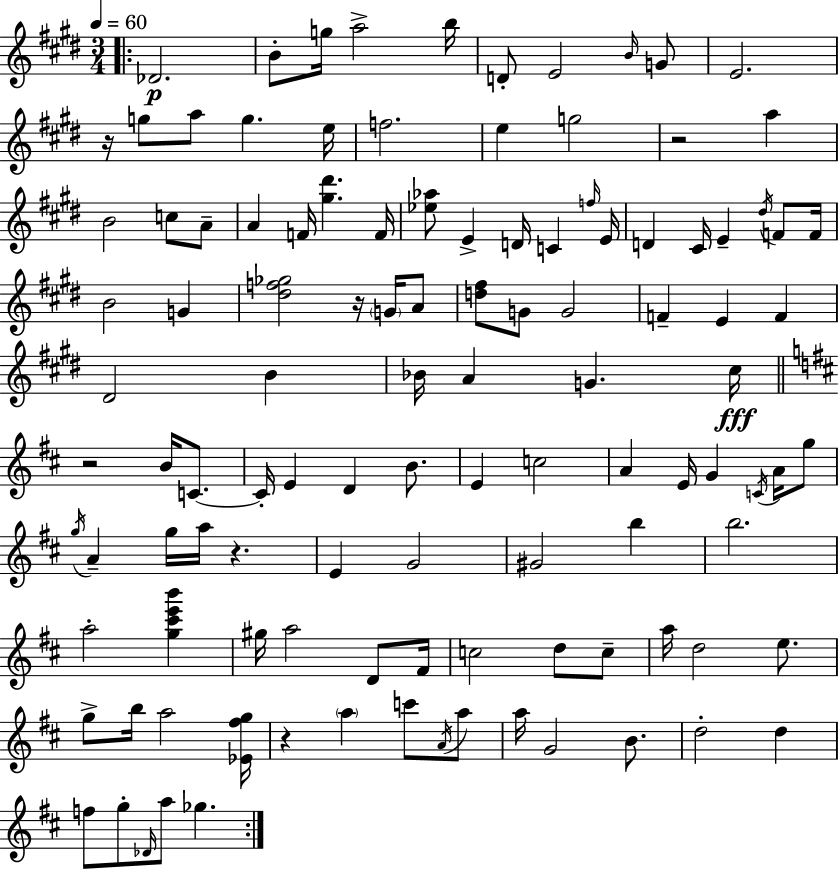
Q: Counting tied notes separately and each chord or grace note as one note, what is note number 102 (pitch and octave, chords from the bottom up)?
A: D5